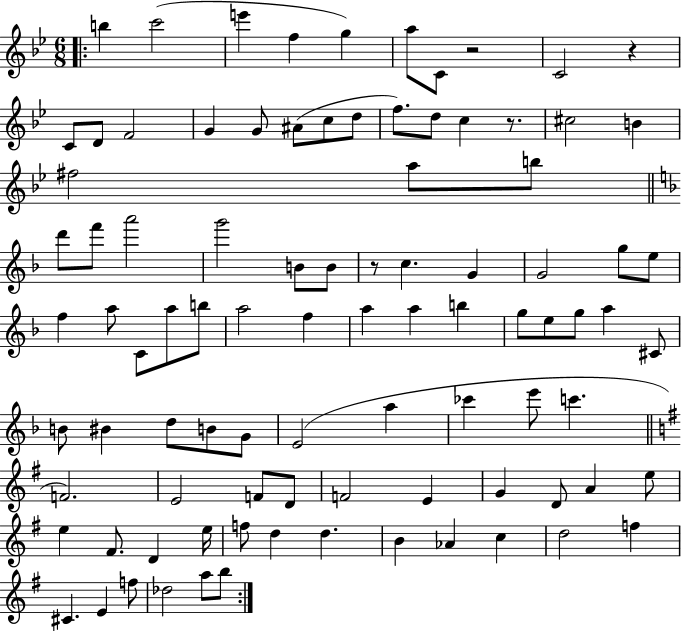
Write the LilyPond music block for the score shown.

{
  \clef treble
  \numericTimeSignature
  \time 6/8
  \key bes \major
  \repeat volta 2 { \bar ".|:" b''4 c'''2( | e'''4 f''4 g''4) | a''8 c'8 r2 | c'2 r4 | \break c'8 d'8 f'2 | g'4 g'8 ais'8( c''8 d''8 | f''8.) d''8 c''4 r8. | cis''2 b'4 | \break fis''2 a''8 b''8 | \bar "||" \break \key f \major d'''8 f'''8 a'''2 | g'''2 b'8 b'8 | r8 c''4. g'4 | g'2 g''8 e''8 | \break f''4 a''8 c'8 a''8 b''8 | a''2 f''4 | a''4 a''4 b''4 | g''8 e''8 g''8 a''4 cis'8 | \break b'8 bis'4 d''8 b'8 g'8 | e'2( a''4 | ces'''4 e'''8 c'''4. | \bar "||" \break \key g \major f'2.) | e'2 f'8 d'8 | f'2 e'4 | g'4 d'8 a'4 e''8 | \break e''4 fis'8. d'4 e''16 | f''8 d''4 d''4. | b'4 aes'4 c''4 | d''2 f''4 | \break cis'4. e'4 f''8 | des''2 a''8 b''8 | }
}